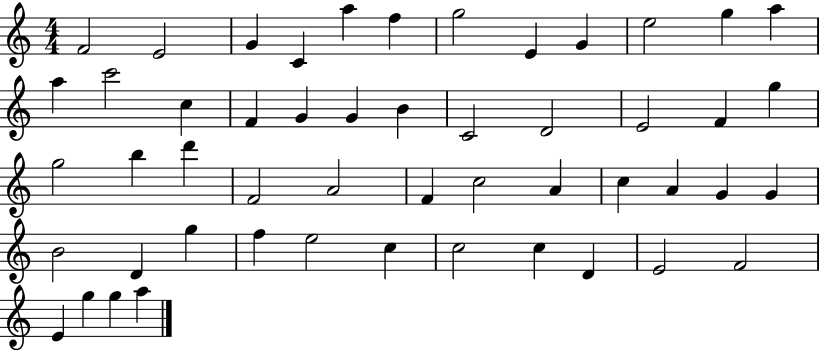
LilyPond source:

{
  \clef treble
  \numericTimeSignature
  \time 4/4
  \key c \major
  f'2 e'2 | g'4 c'4 a''4 f''4 | g''2 e'4 g'4 | e''2 g''4 a''4 | \break a''4 c'''2 c''4 | f'4 g'4 g'4 b'4 | c'2 d'2 | e'2 f'4 g''4 | \break g''2 b''4 d'''4 | f'2 a'2 | f'4 c''2 a'4 | c''4 a'4 g'4 g'4 | \break b'2 d'4 g''4 | f''4 e''2 c''4 | c''2 c''4 d'4 | e'2 f'2 | \break e'4 g''4 g''4 a''4 | \bar "|."
}